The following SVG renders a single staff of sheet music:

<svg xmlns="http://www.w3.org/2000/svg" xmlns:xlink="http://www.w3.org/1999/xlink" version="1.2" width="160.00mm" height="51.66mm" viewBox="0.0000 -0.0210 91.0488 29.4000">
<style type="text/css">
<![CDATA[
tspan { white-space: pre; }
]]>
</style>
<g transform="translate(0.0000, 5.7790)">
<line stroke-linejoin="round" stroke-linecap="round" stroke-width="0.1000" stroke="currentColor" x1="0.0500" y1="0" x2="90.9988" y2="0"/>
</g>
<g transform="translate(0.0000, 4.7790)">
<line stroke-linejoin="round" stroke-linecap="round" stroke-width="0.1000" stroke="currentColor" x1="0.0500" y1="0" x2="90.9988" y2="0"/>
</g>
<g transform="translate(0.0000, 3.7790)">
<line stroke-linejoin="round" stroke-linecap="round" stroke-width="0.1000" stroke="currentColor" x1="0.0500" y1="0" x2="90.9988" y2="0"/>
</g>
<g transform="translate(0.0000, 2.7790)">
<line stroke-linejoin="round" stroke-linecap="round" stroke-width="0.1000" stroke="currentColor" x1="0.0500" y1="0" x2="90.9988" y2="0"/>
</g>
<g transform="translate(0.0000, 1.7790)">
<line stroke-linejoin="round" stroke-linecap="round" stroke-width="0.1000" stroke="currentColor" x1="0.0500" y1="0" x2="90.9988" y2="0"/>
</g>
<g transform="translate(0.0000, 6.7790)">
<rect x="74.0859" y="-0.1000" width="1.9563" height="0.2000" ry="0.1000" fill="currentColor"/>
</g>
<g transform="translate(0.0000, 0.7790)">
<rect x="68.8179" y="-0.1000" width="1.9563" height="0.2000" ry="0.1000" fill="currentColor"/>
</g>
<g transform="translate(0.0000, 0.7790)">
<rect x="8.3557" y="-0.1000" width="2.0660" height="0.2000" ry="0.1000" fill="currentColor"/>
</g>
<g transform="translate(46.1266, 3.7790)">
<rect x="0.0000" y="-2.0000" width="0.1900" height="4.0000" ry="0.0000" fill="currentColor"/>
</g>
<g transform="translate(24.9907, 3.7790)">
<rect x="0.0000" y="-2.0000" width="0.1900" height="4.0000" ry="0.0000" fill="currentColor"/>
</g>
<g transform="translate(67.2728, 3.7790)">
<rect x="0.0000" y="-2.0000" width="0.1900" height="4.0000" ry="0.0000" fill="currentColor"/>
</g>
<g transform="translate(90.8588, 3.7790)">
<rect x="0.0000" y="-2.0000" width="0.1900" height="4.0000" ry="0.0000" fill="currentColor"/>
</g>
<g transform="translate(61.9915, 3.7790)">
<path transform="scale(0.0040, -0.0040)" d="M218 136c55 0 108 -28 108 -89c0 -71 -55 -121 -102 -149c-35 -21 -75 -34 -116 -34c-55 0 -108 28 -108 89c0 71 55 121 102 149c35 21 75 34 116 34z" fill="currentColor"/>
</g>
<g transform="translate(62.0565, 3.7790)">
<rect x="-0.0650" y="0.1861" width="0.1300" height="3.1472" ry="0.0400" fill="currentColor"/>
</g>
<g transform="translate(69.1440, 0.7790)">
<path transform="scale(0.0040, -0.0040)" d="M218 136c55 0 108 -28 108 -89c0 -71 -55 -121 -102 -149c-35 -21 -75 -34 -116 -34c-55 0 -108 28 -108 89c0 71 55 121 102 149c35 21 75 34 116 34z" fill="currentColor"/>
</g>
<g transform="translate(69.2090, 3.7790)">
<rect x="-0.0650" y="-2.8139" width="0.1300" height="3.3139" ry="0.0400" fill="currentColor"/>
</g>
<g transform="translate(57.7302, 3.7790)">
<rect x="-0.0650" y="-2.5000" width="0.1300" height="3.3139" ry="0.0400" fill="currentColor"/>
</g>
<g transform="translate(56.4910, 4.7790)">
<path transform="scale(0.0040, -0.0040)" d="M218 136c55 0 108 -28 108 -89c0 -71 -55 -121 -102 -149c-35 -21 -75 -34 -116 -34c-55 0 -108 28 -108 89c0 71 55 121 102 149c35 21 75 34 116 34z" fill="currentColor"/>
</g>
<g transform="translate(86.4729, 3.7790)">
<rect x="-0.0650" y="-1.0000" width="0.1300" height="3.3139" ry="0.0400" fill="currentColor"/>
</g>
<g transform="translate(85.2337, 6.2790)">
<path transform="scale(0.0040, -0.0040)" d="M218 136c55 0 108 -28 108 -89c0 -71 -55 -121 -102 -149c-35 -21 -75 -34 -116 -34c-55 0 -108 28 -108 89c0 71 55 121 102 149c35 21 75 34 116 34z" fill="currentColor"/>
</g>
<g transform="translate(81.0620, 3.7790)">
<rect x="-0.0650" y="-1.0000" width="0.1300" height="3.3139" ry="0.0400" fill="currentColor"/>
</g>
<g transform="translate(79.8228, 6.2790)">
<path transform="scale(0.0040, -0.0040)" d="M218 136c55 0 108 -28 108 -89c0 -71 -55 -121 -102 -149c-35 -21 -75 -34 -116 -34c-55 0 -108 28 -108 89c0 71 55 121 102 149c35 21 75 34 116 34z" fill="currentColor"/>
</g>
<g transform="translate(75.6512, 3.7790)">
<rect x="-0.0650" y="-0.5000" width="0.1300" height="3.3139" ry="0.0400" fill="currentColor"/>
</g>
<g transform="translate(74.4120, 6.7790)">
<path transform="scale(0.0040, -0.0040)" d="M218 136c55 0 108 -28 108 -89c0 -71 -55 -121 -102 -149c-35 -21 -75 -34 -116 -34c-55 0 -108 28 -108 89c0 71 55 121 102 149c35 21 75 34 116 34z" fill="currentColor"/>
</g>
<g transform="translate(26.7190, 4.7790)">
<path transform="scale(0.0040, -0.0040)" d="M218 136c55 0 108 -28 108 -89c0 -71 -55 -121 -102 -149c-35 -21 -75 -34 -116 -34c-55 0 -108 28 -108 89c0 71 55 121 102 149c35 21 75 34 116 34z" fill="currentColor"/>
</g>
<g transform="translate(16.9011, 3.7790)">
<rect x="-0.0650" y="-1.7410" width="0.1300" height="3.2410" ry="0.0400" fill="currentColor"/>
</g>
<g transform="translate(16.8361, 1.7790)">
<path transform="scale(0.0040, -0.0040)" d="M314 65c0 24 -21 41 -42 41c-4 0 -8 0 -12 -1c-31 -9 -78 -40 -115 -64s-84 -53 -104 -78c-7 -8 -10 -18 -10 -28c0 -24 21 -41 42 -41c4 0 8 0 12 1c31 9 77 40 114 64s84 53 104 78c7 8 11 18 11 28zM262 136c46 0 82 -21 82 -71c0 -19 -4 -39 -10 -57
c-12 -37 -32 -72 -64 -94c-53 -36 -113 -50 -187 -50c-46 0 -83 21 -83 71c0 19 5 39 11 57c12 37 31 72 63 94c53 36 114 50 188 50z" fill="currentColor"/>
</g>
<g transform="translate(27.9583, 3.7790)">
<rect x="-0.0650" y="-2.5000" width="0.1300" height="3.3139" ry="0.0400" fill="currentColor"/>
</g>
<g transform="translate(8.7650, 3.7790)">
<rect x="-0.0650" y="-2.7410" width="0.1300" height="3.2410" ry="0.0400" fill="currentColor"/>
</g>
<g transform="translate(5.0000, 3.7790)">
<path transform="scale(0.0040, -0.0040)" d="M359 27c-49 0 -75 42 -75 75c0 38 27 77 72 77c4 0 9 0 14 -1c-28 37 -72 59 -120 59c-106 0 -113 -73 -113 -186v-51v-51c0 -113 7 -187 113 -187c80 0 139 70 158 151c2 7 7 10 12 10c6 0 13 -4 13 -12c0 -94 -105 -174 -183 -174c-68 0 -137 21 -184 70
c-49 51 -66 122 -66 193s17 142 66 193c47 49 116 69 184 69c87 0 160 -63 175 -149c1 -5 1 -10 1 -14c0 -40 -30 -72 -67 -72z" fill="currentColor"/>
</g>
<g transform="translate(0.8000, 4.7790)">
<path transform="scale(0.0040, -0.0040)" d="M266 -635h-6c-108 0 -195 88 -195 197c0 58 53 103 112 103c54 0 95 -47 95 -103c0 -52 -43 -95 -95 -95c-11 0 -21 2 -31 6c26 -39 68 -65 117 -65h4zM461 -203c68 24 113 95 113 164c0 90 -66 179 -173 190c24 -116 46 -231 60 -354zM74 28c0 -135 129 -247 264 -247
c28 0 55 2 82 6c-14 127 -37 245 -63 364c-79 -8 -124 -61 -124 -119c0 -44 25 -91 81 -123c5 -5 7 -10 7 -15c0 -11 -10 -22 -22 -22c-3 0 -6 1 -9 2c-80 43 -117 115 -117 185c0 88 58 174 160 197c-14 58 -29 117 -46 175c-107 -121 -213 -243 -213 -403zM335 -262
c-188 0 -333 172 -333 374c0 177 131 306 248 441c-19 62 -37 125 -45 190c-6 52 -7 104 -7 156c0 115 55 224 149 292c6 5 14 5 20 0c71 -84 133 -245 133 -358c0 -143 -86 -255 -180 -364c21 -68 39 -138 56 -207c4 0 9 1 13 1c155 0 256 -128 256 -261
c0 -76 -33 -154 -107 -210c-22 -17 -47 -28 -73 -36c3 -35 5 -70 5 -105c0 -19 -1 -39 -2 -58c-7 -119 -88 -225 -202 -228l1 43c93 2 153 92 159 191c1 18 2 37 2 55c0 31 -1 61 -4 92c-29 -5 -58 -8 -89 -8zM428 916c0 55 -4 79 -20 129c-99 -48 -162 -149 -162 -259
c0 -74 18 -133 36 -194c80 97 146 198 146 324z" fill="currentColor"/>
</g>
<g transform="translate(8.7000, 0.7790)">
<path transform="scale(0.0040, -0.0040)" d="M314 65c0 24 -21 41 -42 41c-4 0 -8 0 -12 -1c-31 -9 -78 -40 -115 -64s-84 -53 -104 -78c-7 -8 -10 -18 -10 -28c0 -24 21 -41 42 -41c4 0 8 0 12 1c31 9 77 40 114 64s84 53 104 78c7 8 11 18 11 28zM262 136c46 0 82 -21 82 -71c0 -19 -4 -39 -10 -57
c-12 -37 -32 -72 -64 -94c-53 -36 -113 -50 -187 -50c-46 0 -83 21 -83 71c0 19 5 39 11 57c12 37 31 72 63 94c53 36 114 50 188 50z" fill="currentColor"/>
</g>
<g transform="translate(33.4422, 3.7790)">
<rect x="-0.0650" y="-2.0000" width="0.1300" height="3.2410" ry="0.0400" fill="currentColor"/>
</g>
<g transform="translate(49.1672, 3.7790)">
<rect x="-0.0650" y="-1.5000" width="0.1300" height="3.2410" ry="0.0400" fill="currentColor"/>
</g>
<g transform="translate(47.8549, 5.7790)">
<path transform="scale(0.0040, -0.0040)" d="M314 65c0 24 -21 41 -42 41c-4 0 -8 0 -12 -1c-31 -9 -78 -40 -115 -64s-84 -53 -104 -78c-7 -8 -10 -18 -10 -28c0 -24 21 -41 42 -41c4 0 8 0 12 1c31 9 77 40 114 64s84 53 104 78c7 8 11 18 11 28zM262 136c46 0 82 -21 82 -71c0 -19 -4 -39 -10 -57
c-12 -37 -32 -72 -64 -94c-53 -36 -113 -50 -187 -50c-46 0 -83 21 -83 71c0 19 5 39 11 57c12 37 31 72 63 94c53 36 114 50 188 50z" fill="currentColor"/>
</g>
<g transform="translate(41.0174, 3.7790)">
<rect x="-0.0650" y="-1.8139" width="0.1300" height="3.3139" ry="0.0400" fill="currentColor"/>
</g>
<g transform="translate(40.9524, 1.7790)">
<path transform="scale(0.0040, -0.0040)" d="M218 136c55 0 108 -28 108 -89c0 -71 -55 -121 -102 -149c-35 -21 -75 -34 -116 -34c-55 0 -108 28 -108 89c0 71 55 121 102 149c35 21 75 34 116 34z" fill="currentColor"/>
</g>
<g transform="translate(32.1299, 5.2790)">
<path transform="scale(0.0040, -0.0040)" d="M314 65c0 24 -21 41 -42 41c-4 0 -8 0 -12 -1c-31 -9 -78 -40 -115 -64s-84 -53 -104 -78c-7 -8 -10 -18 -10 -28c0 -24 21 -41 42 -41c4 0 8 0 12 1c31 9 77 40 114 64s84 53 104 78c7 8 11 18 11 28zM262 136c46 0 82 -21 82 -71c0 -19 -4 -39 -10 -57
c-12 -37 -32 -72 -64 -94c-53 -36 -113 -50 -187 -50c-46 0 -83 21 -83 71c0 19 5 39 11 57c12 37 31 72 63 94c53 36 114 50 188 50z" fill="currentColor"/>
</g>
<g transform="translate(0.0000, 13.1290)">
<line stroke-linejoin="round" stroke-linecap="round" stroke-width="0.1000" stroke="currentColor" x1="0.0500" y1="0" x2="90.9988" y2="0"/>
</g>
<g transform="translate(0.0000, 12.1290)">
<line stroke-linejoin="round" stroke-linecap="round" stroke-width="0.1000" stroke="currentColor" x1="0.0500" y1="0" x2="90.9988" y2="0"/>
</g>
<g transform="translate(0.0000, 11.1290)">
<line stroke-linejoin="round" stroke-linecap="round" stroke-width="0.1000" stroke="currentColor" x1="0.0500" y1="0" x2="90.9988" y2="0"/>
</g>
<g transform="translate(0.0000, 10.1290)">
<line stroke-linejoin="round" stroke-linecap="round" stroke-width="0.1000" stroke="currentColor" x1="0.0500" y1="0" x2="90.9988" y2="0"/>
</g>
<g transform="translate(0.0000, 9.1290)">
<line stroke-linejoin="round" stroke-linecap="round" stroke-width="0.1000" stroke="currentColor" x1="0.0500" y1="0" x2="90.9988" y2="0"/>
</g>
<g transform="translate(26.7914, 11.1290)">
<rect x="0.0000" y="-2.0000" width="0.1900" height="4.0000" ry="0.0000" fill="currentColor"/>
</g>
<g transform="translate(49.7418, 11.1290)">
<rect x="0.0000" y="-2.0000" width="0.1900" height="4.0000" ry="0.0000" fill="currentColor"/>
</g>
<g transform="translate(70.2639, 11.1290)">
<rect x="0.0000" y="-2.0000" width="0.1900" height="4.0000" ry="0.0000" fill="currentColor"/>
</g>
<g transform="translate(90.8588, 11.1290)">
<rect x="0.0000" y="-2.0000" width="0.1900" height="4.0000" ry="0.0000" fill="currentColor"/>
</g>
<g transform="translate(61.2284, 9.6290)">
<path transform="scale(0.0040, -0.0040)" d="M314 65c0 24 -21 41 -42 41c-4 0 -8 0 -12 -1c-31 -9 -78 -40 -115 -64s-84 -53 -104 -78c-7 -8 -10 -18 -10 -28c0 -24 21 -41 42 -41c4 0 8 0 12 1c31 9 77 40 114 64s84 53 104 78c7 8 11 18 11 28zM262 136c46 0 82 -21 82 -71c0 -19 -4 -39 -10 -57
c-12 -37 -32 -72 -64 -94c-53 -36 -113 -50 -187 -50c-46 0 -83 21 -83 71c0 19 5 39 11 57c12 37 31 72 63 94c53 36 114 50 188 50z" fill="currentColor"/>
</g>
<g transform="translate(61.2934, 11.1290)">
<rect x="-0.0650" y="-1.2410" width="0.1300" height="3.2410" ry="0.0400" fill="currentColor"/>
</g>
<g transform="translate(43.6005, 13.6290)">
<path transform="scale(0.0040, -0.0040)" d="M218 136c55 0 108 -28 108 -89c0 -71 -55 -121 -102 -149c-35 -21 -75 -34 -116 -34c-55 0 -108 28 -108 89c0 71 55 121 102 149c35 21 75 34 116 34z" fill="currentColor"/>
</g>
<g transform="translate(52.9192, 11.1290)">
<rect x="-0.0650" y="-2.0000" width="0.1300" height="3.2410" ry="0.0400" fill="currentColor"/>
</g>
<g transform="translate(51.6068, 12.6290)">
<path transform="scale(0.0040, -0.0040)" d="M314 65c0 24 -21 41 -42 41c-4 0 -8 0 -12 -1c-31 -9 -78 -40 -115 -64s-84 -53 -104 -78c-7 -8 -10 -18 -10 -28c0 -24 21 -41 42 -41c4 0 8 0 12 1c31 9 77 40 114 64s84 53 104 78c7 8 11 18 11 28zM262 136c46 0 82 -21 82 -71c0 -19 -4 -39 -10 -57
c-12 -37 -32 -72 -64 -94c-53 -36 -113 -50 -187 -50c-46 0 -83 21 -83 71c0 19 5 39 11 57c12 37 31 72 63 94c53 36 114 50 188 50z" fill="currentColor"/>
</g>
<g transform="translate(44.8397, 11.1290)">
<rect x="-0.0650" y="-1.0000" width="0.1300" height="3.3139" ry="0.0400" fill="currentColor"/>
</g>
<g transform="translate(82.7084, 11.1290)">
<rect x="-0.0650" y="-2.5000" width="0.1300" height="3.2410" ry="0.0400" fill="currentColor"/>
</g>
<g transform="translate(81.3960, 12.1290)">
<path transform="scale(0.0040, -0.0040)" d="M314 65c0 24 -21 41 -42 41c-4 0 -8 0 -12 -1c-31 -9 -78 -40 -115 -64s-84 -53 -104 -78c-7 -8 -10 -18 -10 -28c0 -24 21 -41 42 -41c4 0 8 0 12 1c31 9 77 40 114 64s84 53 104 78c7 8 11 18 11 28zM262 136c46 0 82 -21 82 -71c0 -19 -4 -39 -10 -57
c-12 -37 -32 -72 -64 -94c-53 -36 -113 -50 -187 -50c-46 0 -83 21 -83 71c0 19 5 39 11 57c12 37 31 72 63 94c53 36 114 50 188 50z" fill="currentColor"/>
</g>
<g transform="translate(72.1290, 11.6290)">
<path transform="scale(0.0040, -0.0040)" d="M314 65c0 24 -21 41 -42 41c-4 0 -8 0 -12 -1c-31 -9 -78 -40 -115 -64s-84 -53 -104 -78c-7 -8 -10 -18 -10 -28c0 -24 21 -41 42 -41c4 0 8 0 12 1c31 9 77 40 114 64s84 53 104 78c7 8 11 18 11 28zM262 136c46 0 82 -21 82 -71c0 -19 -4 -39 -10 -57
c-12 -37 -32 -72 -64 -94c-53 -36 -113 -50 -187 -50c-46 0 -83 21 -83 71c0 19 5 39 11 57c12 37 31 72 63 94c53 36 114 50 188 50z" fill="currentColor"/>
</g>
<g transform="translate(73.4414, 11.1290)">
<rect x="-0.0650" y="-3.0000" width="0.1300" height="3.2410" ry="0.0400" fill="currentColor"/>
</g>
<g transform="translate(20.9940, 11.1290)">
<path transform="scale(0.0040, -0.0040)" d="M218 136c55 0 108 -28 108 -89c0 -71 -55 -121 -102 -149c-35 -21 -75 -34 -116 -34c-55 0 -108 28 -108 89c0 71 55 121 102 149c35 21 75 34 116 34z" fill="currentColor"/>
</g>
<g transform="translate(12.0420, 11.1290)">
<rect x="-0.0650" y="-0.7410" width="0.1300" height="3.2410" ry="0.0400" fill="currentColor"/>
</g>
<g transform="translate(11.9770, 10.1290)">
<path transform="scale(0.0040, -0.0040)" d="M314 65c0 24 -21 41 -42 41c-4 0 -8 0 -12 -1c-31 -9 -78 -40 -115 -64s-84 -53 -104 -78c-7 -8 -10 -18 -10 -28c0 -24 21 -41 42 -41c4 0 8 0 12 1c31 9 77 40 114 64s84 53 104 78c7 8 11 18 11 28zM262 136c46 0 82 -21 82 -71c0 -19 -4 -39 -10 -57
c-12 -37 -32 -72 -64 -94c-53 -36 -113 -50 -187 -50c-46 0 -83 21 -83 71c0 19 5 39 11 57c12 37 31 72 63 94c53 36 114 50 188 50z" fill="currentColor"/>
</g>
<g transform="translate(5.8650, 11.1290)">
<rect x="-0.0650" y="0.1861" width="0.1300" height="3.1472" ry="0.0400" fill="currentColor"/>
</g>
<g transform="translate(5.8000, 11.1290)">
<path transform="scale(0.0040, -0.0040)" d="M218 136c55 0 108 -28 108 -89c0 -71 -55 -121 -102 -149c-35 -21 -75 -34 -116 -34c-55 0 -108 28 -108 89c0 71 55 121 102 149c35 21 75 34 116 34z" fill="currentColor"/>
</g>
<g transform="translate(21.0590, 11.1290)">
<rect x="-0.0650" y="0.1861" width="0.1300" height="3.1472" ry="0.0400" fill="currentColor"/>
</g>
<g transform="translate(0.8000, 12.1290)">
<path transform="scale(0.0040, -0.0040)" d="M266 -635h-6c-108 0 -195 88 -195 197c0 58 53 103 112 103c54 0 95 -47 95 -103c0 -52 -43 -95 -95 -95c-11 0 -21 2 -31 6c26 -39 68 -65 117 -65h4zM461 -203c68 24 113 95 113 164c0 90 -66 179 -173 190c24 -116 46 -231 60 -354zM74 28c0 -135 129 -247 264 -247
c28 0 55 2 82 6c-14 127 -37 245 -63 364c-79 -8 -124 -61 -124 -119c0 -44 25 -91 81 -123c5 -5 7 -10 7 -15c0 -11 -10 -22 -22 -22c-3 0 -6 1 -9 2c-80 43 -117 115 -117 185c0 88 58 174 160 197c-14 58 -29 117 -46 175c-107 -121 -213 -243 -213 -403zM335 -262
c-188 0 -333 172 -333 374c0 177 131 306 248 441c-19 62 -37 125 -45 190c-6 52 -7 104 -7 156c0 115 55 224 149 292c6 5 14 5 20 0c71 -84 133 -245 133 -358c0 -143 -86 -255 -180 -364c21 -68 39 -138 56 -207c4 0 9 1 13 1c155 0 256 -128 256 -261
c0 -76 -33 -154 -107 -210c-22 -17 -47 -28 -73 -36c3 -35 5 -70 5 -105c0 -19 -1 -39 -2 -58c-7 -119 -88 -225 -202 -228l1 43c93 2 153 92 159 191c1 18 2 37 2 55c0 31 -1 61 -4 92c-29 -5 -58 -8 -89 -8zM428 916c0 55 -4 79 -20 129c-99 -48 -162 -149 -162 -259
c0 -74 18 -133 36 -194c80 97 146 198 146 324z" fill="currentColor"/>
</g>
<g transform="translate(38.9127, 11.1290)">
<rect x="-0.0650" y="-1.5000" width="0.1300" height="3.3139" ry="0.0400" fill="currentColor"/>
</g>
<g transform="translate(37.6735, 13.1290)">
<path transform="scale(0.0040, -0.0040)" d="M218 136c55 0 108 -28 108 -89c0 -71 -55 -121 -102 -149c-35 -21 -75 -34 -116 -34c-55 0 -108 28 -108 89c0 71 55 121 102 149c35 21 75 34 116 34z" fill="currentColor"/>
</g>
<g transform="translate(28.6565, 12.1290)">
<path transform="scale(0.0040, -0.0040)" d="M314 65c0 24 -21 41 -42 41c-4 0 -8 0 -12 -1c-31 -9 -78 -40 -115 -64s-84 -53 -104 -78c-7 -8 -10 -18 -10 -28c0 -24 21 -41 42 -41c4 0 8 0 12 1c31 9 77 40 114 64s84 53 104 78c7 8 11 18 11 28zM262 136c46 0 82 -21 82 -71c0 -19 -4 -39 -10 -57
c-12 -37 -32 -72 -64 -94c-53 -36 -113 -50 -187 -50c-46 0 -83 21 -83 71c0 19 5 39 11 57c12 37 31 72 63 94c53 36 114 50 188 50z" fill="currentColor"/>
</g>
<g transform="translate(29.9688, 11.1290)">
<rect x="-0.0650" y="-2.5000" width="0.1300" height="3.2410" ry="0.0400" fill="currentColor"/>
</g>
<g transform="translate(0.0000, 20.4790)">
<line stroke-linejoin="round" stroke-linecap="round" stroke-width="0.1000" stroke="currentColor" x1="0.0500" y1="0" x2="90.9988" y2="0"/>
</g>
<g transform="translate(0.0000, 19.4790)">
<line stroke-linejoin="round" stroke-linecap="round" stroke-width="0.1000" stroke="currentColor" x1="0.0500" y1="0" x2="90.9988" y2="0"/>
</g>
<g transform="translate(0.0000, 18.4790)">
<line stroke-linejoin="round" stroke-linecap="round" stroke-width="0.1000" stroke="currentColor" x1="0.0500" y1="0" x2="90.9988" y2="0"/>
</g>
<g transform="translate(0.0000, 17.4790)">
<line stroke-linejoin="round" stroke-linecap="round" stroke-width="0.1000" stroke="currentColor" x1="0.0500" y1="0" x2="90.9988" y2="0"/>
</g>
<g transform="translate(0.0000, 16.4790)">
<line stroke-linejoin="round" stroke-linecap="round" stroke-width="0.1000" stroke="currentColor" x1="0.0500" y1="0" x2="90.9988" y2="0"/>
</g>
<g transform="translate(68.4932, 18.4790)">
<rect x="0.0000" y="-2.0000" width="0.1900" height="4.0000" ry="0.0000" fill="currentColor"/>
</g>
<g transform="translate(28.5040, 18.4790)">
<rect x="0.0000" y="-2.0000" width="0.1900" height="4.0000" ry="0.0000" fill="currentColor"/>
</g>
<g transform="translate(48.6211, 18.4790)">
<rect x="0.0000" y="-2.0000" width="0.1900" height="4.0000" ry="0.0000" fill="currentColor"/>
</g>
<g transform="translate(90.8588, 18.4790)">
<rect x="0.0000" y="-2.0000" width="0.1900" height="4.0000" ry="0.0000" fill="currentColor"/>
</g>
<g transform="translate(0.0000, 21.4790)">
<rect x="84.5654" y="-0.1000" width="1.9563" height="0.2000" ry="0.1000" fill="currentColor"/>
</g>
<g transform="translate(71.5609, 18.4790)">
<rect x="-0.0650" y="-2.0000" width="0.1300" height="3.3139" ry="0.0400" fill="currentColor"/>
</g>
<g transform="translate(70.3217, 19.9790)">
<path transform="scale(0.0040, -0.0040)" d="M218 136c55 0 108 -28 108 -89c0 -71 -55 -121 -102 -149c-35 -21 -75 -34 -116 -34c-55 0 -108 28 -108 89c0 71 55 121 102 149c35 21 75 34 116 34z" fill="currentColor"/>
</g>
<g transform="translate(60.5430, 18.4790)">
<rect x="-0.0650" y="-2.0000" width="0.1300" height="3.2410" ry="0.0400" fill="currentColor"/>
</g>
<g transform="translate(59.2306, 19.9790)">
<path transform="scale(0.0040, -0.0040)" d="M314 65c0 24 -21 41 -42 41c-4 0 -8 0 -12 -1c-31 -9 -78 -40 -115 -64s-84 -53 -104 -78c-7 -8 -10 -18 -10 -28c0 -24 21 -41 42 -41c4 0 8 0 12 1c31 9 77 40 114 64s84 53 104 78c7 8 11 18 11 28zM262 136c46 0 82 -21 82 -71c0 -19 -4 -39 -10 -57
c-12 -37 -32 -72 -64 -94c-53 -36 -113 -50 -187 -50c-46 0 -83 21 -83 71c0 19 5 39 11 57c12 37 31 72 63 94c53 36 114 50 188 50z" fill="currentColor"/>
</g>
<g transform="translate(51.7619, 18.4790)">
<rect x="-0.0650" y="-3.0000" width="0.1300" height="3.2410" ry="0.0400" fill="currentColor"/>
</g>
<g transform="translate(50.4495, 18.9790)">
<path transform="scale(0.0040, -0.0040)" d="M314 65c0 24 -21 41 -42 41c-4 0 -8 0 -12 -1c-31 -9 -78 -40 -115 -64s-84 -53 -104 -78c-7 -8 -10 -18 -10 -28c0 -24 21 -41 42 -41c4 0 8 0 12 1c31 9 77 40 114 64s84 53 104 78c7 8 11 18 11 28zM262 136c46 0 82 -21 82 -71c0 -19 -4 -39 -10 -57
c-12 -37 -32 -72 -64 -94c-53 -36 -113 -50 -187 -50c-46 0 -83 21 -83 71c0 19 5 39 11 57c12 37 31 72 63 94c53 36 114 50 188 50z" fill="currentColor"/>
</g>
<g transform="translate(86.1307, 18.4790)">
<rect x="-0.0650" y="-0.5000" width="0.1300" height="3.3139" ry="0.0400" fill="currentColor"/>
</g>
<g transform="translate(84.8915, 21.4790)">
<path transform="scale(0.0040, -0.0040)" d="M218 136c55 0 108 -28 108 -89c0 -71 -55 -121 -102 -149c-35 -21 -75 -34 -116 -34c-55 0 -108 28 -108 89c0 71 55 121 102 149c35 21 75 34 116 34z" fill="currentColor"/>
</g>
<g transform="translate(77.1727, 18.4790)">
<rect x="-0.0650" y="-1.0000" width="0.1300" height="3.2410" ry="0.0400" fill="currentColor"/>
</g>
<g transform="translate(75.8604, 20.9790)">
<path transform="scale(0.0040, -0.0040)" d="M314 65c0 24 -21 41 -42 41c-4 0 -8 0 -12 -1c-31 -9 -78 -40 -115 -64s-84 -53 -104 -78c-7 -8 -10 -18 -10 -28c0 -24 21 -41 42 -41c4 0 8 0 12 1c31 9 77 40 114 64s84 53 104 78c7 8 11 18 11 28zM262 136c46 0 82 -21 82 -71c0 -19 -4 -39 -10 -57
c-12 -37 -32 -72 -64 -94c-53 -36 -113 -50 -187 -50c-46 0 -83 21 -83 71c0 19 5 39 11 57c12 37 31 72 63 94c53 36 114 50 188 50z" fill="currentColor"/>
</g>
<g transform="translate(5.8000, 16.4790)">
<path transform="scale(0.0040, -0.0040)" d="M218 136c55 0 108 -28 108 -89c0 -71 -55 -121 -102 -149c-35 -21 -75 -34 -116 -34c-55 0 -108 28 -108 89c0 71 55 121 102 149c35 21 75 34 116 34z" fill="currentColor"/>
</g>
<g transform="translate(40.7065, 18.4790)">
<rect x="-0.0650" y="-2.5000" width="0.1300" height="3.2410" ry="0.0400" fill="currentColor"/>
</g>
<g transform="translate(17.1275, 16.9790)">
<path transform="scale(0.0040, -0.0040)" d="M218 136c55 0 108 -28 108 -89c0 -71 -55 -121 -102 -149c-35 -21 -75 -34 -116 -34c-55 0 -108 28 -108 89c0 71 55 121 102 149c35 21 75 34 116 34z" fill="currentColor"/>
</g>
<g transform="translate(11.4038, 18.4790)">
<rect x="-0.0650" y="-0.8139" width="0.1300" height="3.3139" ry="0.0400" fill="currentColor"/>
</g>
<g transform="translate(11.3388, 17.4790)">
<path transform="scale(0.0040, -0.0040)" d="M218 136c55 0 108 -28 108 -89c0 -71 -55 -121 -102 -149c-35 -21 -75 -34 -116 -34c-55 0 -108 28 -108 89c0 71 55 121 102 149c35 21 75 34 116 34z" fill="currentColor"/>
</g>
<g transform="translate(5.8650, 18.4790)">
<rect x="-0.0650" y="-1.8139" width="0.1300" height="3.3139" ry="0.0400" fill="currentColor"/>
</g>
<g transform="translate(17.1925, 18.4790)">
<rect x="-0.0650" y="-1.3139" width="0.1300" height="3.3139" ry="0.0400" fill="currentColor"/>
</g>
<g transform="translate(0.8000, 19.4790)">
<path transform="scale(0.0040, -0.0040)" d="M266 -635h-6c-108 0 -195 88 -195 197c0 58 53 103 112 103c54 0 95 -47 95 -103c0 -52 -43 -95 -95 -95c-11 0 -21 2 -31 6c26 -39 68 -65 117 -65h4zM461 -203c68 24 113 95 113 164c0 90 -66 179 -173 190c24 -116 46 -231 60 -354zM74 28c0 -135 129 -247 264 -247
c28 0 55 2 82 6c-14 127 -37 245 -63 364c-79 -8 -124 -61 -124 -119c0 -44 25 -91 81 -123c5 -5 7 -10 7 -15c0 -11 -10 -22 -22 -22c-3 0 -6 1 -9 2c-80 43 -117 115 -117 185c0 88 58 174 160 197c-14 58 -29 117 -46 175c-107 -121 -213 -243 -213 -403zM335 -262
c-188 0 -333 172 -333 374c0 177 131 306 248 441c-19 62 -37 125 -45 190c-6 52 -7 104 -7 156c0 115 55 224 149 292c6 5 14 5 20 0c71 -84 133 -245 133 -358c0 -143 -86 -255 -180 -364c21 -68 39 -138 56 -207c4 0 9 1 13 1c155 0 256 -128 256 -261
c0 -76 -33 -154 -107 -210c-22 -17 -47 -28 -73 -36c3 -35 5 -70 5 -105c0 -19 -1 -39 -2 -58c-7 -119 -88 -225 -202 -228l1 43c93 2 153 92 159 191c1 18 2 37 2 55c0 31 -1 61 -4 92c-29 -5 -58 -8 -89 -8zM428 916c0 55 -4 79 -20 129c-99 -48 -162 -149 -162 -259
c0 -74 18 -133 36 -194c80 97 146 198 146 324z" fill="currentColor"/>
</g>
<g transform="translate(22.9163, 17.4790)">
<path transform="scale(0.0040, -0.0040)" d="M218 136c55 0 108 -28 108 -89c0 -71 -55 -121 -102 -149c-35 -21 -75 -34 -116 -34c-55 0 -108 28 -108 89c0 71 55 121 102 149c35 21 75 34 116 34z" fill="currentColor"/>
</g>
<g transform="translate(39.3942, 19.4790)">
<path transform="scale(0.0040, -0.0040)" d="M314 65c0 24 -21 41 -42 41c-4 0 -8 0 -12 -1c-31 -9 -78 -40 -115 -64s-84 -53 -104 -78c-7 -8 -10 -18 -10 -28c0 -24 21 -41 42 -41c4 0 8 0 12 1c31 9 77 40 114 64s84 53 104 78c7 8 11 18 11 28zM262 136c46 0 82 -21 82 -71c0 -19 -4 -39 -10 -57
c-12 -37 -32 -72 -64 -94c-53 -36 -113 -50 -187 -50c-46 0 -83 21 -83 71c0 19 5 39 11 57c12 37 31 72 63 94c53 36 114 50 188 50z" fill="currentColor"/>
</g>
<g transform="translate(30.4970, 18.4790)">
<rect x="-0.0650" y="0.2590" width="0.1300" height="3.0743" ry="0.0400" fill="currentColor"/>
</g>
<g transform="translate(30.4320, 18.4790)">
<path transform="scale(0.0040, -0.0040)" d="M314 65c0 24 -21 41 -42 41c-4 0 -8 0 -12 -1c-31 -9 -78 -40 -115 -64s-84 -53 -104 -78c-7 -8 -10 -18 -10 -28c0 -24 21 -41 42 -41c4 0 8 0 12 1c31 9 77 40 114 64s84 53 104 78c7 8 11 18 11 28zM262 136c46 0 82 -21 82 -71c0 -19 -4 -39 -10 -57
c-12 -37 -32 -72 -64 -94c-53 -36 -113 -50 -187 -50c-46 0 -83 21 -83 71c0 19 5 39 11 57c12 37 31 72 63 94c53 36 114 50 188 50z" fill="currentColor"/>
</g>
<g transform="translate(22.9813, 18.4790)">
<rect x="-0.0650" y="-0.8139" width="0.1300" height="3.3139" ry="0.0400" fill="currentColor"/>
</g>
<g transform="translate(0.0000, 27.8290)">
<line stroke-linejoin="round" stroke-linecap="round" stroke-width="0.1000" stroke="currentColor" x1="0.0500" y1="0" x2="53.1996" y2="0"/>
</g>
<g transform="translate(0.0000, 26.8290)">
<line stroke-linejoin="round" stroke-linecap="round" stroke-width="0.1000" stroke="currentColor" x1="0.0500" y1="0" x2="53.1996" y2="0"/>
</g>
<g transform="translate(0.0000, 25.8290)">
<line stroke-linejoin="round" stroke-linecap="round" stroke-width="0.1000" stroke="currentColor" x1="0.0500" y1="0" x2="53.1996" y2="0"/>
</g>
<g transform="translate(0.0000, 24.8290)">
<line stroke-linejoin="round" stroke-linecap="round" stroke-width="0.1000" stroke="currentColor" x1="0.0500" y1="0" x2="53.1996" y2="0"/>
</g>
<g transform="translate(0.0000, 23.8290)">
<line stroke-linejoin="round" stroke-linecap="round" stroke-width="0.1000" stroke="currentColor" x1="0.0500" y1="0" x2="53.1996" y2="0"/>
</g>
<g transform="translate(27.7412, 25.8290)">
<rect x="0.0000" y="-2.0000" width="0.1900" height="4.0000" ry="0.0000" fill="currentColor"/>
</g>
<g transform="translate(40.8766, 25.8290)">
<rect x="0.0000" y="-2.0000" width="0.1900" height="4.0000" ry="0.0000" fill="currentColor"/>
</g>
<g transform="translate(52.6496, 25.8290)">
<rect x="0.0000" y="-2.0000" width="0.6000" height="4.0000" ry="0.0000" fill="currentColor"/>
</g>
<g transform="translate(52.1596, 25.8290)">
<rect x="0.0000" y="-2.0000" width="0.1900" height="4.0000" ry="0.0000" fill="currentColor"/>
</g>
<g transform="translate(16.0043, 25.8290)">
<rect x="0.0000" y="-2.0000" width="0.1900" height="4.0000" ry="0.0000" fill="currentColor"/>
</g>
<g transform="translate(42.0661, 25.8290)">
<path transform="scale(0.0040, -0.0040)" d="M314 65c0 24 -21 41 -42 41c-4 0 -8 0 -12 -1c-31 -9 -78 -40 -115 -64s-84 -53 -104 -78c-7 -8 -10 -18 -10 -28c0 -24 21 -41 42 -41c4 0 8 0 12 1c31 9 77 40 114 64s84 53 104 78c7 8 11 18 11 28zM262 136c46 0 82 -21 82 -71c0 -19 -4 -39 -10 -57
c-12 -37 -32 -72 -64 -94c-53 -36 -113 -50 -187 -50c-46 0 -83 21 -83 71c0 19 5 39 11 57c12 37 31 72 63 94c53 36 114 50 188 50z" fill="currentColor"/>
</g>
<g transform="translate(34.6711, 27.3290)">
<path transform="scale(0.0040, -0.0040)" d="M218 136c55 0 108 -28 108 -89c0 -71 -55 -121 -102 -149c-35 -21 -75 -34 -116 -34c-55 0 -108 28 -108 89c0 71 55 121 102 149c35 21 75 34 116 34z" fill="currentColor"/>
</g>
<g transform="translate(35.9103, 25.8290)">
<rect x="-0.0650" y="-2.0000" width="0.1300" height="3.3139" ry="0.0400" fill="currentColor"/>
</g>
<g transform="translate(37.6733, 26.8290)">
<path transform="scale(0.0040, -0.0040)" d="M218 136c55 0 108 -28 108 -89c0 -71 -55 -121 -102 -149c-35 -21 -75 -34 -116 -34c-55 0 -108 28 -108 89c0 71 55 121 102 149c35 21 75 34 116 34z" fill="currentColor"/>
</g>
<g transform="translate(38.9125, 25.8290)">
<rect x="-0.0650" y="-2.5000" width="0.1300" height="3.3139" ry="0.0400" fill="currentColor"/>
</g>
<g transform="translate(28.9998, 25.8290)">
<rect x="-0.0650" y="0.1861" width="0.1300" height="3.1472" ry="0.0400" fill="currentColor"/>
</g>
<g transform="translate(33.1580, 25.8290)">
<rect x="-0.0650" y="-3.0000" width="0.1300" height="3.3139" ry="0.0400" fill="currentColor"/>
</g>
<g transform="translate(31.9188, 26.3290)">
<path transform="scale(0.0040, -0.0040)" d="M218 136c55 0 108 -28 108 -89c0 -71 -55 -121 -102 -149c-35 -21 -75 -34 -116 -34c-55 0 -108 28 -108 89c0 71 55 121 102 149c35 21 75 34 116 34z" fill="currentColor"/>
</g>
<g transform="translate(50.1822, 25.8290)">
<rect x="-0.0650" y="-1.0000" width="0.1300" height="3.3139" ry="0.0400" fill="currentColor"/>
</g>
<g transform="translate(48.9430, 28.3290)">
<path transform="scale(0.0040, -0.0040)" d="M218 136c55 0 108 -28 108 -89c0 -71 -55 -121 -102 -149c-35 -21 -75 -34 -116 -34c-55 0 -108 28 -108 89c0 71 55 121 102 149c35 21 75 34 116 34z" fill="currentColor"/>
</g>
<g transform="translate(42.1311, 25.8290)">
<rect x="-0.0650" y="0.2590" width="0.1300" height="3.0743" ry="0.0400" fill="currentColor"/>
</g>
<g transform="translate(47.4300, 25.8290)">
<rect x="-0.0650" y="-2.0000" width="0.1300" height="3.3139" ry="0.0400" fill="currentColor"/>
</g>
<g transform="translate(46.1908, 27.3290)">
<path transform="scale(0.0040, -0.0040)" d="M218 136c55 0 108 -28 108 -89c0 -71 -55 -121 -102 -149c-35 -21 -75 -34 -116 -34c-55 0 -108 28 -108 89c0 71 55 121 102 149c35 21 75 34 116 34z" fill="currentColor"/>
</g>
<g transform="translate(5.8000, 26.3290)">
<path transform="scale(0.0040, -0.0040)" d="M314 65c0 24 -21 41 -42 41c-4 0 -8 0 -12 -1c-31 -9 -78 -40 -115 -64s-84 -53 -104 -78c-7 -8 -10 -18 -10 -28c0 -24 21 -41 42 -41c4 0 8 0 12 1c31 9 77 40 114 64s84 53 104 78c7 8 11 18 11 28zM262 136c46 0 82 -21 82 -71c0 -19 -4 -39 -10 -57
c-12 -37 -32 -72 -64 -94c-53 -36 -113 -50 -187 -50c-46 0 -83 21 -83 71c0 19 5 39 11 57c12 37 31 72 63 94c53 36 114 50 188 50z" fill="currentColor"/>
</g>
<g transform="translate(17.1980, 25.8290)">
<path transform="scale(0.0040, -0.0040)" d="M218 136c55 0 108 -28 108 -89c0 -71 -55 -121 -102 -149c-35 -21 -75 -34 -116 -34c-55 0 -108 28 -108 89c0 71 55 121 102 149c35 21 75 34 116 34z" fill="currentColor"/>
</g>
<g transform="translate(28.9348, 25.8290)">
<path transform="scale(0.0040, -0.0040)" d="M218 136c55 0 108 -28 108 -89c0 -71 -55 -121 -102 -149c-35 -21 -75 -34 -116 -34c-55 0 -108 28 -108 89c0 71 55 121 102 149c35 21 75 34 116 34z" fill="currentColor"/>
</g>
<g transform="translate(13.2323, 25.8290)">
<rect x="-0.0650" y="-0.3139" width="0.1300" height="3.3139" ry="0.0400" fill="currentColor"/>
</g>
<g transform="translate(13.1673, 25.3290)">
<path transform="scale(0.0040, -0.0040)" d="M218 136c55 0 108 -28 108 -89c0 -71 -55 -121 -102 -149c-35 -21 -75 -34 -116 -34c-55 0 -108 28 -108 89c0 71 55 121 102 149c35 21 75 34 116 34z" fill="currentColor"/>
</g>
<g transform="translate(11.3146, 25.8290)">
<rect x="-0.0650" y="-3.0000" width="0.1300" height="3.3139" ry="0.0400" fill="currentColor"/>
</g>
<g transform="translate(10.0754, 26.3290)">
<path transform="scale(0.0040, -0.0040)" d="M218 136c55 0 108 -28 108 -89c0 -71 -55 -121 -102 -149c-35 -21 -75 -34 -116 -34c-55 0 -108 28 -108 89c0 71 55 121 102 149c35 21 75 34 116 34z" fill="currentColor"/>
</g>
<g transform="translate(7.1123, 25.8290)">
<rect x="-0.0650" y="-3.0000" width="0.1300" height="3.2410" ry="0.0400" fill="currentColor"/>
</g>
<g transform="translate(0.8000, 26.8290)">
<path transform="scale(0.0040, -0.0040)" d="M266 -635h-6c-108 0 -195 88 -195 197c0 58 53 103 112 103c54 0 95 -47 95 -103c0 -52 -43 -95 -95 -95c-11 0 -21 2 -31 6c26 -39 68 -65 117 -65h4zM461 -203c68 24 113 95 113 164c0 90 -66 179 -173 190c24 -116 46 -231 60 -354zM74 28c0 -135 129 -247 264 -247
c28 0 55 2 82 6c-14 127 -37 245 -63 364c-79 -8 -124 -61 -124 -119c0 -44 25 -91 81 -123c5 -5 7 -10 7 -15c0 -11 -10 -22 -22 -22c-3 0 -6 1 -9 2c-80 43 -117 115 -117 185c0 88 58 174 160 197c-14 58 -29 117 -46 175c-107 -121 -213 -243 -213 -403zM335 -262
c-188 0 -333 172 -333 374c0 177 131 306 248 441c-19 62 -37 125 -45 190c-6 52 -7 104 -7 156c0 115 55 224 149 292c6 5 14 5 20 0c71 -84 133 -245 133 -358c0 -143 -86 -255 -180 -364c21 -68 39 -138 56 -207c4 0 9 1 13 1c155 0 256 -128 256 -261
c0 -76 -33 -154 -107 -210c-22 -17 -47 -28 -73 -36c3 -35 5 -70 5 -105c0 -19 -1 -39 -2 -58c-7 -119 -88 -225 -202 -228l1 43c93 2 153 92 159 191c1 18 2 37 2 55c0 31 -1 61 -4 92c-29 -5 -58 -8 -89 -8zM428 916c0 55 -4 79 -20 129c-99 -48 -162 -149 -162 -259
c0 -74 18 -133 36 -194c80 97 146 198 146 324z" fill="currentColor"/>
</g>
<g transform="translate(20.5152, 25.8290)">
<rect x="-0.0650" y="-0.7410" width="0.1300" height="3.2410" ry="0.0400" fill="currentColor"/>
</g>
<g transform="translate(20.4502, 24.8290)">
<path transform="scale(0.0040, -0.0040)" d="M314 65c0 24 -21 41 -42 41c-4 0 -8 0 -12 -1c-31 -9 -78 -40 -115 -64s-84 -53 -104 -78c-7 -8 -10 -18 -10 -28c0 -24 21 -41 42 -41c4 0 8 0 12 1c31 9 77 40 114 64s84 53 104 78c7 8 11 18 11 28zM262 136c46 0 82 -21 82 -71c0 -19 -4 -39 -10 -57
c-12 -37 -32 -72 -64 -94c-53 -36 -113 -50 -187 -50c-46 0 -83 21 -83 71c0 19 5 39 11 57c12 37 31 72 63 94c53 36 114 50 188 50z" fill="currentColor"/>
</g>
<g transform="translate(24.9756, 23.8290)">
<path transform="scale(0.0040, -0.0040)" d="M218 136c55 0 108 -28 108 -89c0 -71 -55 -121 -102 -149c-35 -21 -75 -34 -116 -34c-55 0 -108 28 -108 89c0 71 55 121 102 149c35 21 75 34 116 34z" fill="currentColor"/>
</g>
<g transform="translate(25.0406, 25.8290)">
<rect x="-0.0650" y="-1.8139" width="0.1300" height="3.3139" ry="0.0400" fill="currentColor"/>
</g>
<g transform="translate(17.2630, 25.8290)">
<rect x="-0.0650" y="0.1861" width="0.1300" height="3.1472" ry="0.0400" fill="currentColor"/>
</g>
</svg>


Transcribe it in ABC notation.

X:1
T:
M:C
L:1/8
K:C
a4 f4 | G2 F4 f2 | E4 G2 B2 | a2 C2 D2 D2 |
B2 d4 B2 | G4 E2 D2 | F4 e4 | A4 G4 |
f2 d2 e2 d2 | B4 G4 | A4 F4 | F2 D4 C2 |
A4 A2 c2 | B2 d4 f2 | B2 A2 F2 G2 | B4 F2 D2 |]